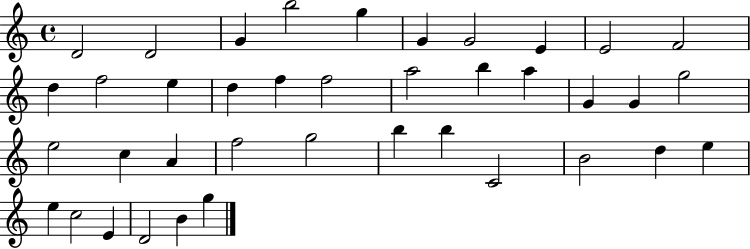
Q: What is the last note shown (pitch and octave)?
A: G5